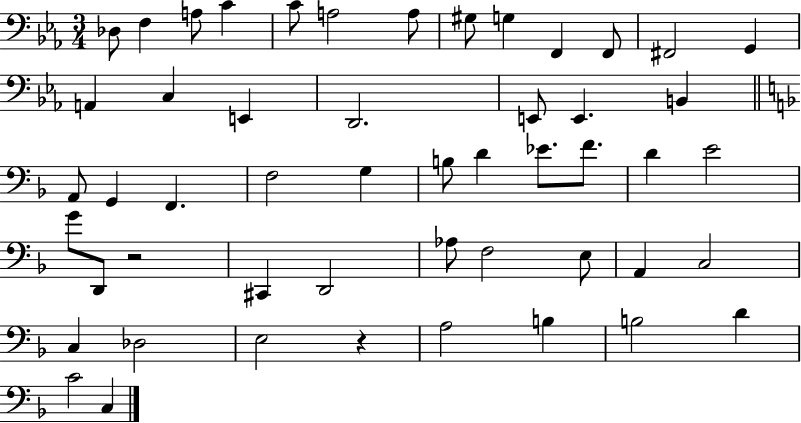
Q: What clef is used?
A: bass